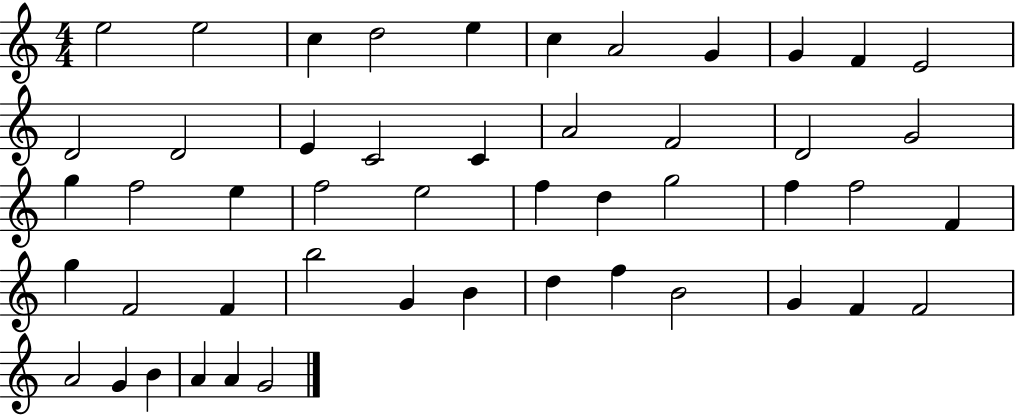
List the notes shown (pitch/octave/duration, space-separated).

E5/h E5/h C5/q D5/h E5/q C5/q A4/h G4/q G4/q F4/q E4/h D4/h D4/h E4/q C4/h C4/q A4/h F4/h D4/h G4/h G5/q F5/h E5/q F5/h E5/h F5/q D5/q G5/h F5/q F5/h F4/q G5/q F4/h F4/q B5/h G4/q B4/q D5/q F5/q B4/h G4/q F4/q F4/h A4/h G4/q B4/q A4/q A4/q G4/h